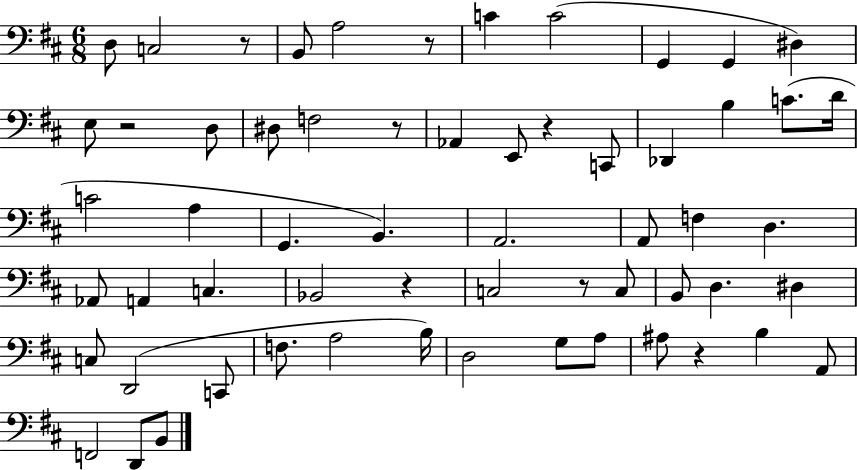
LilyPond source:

{
  \clef bass
  \numericTimeSignature
  \time 6/8
  \key d \major
  d8 c2 r8 | b,8 a2 r8 | c'4 c'2( | g,4 g,4 dis4) | \break e8 r2 d8 | dis8 f2 r8 | aes,4 e,8 r4 c,8 | des,4 b4 c'8.( d'16 | \break c'2 a4 | g,4. b,4.) | a,2. | a,8 f4 d4. | \break aes,8 a,4 c4. | bes,2 r4 | c2 r8 c8 | b,8 d4. dis4 | \break c8 d,2( c,8 | f8. a2 b16) | d2 g8 a8 | ais8 r4 b4 a,8 | \break f,2 d,8 b,8 | \bar "|."
}